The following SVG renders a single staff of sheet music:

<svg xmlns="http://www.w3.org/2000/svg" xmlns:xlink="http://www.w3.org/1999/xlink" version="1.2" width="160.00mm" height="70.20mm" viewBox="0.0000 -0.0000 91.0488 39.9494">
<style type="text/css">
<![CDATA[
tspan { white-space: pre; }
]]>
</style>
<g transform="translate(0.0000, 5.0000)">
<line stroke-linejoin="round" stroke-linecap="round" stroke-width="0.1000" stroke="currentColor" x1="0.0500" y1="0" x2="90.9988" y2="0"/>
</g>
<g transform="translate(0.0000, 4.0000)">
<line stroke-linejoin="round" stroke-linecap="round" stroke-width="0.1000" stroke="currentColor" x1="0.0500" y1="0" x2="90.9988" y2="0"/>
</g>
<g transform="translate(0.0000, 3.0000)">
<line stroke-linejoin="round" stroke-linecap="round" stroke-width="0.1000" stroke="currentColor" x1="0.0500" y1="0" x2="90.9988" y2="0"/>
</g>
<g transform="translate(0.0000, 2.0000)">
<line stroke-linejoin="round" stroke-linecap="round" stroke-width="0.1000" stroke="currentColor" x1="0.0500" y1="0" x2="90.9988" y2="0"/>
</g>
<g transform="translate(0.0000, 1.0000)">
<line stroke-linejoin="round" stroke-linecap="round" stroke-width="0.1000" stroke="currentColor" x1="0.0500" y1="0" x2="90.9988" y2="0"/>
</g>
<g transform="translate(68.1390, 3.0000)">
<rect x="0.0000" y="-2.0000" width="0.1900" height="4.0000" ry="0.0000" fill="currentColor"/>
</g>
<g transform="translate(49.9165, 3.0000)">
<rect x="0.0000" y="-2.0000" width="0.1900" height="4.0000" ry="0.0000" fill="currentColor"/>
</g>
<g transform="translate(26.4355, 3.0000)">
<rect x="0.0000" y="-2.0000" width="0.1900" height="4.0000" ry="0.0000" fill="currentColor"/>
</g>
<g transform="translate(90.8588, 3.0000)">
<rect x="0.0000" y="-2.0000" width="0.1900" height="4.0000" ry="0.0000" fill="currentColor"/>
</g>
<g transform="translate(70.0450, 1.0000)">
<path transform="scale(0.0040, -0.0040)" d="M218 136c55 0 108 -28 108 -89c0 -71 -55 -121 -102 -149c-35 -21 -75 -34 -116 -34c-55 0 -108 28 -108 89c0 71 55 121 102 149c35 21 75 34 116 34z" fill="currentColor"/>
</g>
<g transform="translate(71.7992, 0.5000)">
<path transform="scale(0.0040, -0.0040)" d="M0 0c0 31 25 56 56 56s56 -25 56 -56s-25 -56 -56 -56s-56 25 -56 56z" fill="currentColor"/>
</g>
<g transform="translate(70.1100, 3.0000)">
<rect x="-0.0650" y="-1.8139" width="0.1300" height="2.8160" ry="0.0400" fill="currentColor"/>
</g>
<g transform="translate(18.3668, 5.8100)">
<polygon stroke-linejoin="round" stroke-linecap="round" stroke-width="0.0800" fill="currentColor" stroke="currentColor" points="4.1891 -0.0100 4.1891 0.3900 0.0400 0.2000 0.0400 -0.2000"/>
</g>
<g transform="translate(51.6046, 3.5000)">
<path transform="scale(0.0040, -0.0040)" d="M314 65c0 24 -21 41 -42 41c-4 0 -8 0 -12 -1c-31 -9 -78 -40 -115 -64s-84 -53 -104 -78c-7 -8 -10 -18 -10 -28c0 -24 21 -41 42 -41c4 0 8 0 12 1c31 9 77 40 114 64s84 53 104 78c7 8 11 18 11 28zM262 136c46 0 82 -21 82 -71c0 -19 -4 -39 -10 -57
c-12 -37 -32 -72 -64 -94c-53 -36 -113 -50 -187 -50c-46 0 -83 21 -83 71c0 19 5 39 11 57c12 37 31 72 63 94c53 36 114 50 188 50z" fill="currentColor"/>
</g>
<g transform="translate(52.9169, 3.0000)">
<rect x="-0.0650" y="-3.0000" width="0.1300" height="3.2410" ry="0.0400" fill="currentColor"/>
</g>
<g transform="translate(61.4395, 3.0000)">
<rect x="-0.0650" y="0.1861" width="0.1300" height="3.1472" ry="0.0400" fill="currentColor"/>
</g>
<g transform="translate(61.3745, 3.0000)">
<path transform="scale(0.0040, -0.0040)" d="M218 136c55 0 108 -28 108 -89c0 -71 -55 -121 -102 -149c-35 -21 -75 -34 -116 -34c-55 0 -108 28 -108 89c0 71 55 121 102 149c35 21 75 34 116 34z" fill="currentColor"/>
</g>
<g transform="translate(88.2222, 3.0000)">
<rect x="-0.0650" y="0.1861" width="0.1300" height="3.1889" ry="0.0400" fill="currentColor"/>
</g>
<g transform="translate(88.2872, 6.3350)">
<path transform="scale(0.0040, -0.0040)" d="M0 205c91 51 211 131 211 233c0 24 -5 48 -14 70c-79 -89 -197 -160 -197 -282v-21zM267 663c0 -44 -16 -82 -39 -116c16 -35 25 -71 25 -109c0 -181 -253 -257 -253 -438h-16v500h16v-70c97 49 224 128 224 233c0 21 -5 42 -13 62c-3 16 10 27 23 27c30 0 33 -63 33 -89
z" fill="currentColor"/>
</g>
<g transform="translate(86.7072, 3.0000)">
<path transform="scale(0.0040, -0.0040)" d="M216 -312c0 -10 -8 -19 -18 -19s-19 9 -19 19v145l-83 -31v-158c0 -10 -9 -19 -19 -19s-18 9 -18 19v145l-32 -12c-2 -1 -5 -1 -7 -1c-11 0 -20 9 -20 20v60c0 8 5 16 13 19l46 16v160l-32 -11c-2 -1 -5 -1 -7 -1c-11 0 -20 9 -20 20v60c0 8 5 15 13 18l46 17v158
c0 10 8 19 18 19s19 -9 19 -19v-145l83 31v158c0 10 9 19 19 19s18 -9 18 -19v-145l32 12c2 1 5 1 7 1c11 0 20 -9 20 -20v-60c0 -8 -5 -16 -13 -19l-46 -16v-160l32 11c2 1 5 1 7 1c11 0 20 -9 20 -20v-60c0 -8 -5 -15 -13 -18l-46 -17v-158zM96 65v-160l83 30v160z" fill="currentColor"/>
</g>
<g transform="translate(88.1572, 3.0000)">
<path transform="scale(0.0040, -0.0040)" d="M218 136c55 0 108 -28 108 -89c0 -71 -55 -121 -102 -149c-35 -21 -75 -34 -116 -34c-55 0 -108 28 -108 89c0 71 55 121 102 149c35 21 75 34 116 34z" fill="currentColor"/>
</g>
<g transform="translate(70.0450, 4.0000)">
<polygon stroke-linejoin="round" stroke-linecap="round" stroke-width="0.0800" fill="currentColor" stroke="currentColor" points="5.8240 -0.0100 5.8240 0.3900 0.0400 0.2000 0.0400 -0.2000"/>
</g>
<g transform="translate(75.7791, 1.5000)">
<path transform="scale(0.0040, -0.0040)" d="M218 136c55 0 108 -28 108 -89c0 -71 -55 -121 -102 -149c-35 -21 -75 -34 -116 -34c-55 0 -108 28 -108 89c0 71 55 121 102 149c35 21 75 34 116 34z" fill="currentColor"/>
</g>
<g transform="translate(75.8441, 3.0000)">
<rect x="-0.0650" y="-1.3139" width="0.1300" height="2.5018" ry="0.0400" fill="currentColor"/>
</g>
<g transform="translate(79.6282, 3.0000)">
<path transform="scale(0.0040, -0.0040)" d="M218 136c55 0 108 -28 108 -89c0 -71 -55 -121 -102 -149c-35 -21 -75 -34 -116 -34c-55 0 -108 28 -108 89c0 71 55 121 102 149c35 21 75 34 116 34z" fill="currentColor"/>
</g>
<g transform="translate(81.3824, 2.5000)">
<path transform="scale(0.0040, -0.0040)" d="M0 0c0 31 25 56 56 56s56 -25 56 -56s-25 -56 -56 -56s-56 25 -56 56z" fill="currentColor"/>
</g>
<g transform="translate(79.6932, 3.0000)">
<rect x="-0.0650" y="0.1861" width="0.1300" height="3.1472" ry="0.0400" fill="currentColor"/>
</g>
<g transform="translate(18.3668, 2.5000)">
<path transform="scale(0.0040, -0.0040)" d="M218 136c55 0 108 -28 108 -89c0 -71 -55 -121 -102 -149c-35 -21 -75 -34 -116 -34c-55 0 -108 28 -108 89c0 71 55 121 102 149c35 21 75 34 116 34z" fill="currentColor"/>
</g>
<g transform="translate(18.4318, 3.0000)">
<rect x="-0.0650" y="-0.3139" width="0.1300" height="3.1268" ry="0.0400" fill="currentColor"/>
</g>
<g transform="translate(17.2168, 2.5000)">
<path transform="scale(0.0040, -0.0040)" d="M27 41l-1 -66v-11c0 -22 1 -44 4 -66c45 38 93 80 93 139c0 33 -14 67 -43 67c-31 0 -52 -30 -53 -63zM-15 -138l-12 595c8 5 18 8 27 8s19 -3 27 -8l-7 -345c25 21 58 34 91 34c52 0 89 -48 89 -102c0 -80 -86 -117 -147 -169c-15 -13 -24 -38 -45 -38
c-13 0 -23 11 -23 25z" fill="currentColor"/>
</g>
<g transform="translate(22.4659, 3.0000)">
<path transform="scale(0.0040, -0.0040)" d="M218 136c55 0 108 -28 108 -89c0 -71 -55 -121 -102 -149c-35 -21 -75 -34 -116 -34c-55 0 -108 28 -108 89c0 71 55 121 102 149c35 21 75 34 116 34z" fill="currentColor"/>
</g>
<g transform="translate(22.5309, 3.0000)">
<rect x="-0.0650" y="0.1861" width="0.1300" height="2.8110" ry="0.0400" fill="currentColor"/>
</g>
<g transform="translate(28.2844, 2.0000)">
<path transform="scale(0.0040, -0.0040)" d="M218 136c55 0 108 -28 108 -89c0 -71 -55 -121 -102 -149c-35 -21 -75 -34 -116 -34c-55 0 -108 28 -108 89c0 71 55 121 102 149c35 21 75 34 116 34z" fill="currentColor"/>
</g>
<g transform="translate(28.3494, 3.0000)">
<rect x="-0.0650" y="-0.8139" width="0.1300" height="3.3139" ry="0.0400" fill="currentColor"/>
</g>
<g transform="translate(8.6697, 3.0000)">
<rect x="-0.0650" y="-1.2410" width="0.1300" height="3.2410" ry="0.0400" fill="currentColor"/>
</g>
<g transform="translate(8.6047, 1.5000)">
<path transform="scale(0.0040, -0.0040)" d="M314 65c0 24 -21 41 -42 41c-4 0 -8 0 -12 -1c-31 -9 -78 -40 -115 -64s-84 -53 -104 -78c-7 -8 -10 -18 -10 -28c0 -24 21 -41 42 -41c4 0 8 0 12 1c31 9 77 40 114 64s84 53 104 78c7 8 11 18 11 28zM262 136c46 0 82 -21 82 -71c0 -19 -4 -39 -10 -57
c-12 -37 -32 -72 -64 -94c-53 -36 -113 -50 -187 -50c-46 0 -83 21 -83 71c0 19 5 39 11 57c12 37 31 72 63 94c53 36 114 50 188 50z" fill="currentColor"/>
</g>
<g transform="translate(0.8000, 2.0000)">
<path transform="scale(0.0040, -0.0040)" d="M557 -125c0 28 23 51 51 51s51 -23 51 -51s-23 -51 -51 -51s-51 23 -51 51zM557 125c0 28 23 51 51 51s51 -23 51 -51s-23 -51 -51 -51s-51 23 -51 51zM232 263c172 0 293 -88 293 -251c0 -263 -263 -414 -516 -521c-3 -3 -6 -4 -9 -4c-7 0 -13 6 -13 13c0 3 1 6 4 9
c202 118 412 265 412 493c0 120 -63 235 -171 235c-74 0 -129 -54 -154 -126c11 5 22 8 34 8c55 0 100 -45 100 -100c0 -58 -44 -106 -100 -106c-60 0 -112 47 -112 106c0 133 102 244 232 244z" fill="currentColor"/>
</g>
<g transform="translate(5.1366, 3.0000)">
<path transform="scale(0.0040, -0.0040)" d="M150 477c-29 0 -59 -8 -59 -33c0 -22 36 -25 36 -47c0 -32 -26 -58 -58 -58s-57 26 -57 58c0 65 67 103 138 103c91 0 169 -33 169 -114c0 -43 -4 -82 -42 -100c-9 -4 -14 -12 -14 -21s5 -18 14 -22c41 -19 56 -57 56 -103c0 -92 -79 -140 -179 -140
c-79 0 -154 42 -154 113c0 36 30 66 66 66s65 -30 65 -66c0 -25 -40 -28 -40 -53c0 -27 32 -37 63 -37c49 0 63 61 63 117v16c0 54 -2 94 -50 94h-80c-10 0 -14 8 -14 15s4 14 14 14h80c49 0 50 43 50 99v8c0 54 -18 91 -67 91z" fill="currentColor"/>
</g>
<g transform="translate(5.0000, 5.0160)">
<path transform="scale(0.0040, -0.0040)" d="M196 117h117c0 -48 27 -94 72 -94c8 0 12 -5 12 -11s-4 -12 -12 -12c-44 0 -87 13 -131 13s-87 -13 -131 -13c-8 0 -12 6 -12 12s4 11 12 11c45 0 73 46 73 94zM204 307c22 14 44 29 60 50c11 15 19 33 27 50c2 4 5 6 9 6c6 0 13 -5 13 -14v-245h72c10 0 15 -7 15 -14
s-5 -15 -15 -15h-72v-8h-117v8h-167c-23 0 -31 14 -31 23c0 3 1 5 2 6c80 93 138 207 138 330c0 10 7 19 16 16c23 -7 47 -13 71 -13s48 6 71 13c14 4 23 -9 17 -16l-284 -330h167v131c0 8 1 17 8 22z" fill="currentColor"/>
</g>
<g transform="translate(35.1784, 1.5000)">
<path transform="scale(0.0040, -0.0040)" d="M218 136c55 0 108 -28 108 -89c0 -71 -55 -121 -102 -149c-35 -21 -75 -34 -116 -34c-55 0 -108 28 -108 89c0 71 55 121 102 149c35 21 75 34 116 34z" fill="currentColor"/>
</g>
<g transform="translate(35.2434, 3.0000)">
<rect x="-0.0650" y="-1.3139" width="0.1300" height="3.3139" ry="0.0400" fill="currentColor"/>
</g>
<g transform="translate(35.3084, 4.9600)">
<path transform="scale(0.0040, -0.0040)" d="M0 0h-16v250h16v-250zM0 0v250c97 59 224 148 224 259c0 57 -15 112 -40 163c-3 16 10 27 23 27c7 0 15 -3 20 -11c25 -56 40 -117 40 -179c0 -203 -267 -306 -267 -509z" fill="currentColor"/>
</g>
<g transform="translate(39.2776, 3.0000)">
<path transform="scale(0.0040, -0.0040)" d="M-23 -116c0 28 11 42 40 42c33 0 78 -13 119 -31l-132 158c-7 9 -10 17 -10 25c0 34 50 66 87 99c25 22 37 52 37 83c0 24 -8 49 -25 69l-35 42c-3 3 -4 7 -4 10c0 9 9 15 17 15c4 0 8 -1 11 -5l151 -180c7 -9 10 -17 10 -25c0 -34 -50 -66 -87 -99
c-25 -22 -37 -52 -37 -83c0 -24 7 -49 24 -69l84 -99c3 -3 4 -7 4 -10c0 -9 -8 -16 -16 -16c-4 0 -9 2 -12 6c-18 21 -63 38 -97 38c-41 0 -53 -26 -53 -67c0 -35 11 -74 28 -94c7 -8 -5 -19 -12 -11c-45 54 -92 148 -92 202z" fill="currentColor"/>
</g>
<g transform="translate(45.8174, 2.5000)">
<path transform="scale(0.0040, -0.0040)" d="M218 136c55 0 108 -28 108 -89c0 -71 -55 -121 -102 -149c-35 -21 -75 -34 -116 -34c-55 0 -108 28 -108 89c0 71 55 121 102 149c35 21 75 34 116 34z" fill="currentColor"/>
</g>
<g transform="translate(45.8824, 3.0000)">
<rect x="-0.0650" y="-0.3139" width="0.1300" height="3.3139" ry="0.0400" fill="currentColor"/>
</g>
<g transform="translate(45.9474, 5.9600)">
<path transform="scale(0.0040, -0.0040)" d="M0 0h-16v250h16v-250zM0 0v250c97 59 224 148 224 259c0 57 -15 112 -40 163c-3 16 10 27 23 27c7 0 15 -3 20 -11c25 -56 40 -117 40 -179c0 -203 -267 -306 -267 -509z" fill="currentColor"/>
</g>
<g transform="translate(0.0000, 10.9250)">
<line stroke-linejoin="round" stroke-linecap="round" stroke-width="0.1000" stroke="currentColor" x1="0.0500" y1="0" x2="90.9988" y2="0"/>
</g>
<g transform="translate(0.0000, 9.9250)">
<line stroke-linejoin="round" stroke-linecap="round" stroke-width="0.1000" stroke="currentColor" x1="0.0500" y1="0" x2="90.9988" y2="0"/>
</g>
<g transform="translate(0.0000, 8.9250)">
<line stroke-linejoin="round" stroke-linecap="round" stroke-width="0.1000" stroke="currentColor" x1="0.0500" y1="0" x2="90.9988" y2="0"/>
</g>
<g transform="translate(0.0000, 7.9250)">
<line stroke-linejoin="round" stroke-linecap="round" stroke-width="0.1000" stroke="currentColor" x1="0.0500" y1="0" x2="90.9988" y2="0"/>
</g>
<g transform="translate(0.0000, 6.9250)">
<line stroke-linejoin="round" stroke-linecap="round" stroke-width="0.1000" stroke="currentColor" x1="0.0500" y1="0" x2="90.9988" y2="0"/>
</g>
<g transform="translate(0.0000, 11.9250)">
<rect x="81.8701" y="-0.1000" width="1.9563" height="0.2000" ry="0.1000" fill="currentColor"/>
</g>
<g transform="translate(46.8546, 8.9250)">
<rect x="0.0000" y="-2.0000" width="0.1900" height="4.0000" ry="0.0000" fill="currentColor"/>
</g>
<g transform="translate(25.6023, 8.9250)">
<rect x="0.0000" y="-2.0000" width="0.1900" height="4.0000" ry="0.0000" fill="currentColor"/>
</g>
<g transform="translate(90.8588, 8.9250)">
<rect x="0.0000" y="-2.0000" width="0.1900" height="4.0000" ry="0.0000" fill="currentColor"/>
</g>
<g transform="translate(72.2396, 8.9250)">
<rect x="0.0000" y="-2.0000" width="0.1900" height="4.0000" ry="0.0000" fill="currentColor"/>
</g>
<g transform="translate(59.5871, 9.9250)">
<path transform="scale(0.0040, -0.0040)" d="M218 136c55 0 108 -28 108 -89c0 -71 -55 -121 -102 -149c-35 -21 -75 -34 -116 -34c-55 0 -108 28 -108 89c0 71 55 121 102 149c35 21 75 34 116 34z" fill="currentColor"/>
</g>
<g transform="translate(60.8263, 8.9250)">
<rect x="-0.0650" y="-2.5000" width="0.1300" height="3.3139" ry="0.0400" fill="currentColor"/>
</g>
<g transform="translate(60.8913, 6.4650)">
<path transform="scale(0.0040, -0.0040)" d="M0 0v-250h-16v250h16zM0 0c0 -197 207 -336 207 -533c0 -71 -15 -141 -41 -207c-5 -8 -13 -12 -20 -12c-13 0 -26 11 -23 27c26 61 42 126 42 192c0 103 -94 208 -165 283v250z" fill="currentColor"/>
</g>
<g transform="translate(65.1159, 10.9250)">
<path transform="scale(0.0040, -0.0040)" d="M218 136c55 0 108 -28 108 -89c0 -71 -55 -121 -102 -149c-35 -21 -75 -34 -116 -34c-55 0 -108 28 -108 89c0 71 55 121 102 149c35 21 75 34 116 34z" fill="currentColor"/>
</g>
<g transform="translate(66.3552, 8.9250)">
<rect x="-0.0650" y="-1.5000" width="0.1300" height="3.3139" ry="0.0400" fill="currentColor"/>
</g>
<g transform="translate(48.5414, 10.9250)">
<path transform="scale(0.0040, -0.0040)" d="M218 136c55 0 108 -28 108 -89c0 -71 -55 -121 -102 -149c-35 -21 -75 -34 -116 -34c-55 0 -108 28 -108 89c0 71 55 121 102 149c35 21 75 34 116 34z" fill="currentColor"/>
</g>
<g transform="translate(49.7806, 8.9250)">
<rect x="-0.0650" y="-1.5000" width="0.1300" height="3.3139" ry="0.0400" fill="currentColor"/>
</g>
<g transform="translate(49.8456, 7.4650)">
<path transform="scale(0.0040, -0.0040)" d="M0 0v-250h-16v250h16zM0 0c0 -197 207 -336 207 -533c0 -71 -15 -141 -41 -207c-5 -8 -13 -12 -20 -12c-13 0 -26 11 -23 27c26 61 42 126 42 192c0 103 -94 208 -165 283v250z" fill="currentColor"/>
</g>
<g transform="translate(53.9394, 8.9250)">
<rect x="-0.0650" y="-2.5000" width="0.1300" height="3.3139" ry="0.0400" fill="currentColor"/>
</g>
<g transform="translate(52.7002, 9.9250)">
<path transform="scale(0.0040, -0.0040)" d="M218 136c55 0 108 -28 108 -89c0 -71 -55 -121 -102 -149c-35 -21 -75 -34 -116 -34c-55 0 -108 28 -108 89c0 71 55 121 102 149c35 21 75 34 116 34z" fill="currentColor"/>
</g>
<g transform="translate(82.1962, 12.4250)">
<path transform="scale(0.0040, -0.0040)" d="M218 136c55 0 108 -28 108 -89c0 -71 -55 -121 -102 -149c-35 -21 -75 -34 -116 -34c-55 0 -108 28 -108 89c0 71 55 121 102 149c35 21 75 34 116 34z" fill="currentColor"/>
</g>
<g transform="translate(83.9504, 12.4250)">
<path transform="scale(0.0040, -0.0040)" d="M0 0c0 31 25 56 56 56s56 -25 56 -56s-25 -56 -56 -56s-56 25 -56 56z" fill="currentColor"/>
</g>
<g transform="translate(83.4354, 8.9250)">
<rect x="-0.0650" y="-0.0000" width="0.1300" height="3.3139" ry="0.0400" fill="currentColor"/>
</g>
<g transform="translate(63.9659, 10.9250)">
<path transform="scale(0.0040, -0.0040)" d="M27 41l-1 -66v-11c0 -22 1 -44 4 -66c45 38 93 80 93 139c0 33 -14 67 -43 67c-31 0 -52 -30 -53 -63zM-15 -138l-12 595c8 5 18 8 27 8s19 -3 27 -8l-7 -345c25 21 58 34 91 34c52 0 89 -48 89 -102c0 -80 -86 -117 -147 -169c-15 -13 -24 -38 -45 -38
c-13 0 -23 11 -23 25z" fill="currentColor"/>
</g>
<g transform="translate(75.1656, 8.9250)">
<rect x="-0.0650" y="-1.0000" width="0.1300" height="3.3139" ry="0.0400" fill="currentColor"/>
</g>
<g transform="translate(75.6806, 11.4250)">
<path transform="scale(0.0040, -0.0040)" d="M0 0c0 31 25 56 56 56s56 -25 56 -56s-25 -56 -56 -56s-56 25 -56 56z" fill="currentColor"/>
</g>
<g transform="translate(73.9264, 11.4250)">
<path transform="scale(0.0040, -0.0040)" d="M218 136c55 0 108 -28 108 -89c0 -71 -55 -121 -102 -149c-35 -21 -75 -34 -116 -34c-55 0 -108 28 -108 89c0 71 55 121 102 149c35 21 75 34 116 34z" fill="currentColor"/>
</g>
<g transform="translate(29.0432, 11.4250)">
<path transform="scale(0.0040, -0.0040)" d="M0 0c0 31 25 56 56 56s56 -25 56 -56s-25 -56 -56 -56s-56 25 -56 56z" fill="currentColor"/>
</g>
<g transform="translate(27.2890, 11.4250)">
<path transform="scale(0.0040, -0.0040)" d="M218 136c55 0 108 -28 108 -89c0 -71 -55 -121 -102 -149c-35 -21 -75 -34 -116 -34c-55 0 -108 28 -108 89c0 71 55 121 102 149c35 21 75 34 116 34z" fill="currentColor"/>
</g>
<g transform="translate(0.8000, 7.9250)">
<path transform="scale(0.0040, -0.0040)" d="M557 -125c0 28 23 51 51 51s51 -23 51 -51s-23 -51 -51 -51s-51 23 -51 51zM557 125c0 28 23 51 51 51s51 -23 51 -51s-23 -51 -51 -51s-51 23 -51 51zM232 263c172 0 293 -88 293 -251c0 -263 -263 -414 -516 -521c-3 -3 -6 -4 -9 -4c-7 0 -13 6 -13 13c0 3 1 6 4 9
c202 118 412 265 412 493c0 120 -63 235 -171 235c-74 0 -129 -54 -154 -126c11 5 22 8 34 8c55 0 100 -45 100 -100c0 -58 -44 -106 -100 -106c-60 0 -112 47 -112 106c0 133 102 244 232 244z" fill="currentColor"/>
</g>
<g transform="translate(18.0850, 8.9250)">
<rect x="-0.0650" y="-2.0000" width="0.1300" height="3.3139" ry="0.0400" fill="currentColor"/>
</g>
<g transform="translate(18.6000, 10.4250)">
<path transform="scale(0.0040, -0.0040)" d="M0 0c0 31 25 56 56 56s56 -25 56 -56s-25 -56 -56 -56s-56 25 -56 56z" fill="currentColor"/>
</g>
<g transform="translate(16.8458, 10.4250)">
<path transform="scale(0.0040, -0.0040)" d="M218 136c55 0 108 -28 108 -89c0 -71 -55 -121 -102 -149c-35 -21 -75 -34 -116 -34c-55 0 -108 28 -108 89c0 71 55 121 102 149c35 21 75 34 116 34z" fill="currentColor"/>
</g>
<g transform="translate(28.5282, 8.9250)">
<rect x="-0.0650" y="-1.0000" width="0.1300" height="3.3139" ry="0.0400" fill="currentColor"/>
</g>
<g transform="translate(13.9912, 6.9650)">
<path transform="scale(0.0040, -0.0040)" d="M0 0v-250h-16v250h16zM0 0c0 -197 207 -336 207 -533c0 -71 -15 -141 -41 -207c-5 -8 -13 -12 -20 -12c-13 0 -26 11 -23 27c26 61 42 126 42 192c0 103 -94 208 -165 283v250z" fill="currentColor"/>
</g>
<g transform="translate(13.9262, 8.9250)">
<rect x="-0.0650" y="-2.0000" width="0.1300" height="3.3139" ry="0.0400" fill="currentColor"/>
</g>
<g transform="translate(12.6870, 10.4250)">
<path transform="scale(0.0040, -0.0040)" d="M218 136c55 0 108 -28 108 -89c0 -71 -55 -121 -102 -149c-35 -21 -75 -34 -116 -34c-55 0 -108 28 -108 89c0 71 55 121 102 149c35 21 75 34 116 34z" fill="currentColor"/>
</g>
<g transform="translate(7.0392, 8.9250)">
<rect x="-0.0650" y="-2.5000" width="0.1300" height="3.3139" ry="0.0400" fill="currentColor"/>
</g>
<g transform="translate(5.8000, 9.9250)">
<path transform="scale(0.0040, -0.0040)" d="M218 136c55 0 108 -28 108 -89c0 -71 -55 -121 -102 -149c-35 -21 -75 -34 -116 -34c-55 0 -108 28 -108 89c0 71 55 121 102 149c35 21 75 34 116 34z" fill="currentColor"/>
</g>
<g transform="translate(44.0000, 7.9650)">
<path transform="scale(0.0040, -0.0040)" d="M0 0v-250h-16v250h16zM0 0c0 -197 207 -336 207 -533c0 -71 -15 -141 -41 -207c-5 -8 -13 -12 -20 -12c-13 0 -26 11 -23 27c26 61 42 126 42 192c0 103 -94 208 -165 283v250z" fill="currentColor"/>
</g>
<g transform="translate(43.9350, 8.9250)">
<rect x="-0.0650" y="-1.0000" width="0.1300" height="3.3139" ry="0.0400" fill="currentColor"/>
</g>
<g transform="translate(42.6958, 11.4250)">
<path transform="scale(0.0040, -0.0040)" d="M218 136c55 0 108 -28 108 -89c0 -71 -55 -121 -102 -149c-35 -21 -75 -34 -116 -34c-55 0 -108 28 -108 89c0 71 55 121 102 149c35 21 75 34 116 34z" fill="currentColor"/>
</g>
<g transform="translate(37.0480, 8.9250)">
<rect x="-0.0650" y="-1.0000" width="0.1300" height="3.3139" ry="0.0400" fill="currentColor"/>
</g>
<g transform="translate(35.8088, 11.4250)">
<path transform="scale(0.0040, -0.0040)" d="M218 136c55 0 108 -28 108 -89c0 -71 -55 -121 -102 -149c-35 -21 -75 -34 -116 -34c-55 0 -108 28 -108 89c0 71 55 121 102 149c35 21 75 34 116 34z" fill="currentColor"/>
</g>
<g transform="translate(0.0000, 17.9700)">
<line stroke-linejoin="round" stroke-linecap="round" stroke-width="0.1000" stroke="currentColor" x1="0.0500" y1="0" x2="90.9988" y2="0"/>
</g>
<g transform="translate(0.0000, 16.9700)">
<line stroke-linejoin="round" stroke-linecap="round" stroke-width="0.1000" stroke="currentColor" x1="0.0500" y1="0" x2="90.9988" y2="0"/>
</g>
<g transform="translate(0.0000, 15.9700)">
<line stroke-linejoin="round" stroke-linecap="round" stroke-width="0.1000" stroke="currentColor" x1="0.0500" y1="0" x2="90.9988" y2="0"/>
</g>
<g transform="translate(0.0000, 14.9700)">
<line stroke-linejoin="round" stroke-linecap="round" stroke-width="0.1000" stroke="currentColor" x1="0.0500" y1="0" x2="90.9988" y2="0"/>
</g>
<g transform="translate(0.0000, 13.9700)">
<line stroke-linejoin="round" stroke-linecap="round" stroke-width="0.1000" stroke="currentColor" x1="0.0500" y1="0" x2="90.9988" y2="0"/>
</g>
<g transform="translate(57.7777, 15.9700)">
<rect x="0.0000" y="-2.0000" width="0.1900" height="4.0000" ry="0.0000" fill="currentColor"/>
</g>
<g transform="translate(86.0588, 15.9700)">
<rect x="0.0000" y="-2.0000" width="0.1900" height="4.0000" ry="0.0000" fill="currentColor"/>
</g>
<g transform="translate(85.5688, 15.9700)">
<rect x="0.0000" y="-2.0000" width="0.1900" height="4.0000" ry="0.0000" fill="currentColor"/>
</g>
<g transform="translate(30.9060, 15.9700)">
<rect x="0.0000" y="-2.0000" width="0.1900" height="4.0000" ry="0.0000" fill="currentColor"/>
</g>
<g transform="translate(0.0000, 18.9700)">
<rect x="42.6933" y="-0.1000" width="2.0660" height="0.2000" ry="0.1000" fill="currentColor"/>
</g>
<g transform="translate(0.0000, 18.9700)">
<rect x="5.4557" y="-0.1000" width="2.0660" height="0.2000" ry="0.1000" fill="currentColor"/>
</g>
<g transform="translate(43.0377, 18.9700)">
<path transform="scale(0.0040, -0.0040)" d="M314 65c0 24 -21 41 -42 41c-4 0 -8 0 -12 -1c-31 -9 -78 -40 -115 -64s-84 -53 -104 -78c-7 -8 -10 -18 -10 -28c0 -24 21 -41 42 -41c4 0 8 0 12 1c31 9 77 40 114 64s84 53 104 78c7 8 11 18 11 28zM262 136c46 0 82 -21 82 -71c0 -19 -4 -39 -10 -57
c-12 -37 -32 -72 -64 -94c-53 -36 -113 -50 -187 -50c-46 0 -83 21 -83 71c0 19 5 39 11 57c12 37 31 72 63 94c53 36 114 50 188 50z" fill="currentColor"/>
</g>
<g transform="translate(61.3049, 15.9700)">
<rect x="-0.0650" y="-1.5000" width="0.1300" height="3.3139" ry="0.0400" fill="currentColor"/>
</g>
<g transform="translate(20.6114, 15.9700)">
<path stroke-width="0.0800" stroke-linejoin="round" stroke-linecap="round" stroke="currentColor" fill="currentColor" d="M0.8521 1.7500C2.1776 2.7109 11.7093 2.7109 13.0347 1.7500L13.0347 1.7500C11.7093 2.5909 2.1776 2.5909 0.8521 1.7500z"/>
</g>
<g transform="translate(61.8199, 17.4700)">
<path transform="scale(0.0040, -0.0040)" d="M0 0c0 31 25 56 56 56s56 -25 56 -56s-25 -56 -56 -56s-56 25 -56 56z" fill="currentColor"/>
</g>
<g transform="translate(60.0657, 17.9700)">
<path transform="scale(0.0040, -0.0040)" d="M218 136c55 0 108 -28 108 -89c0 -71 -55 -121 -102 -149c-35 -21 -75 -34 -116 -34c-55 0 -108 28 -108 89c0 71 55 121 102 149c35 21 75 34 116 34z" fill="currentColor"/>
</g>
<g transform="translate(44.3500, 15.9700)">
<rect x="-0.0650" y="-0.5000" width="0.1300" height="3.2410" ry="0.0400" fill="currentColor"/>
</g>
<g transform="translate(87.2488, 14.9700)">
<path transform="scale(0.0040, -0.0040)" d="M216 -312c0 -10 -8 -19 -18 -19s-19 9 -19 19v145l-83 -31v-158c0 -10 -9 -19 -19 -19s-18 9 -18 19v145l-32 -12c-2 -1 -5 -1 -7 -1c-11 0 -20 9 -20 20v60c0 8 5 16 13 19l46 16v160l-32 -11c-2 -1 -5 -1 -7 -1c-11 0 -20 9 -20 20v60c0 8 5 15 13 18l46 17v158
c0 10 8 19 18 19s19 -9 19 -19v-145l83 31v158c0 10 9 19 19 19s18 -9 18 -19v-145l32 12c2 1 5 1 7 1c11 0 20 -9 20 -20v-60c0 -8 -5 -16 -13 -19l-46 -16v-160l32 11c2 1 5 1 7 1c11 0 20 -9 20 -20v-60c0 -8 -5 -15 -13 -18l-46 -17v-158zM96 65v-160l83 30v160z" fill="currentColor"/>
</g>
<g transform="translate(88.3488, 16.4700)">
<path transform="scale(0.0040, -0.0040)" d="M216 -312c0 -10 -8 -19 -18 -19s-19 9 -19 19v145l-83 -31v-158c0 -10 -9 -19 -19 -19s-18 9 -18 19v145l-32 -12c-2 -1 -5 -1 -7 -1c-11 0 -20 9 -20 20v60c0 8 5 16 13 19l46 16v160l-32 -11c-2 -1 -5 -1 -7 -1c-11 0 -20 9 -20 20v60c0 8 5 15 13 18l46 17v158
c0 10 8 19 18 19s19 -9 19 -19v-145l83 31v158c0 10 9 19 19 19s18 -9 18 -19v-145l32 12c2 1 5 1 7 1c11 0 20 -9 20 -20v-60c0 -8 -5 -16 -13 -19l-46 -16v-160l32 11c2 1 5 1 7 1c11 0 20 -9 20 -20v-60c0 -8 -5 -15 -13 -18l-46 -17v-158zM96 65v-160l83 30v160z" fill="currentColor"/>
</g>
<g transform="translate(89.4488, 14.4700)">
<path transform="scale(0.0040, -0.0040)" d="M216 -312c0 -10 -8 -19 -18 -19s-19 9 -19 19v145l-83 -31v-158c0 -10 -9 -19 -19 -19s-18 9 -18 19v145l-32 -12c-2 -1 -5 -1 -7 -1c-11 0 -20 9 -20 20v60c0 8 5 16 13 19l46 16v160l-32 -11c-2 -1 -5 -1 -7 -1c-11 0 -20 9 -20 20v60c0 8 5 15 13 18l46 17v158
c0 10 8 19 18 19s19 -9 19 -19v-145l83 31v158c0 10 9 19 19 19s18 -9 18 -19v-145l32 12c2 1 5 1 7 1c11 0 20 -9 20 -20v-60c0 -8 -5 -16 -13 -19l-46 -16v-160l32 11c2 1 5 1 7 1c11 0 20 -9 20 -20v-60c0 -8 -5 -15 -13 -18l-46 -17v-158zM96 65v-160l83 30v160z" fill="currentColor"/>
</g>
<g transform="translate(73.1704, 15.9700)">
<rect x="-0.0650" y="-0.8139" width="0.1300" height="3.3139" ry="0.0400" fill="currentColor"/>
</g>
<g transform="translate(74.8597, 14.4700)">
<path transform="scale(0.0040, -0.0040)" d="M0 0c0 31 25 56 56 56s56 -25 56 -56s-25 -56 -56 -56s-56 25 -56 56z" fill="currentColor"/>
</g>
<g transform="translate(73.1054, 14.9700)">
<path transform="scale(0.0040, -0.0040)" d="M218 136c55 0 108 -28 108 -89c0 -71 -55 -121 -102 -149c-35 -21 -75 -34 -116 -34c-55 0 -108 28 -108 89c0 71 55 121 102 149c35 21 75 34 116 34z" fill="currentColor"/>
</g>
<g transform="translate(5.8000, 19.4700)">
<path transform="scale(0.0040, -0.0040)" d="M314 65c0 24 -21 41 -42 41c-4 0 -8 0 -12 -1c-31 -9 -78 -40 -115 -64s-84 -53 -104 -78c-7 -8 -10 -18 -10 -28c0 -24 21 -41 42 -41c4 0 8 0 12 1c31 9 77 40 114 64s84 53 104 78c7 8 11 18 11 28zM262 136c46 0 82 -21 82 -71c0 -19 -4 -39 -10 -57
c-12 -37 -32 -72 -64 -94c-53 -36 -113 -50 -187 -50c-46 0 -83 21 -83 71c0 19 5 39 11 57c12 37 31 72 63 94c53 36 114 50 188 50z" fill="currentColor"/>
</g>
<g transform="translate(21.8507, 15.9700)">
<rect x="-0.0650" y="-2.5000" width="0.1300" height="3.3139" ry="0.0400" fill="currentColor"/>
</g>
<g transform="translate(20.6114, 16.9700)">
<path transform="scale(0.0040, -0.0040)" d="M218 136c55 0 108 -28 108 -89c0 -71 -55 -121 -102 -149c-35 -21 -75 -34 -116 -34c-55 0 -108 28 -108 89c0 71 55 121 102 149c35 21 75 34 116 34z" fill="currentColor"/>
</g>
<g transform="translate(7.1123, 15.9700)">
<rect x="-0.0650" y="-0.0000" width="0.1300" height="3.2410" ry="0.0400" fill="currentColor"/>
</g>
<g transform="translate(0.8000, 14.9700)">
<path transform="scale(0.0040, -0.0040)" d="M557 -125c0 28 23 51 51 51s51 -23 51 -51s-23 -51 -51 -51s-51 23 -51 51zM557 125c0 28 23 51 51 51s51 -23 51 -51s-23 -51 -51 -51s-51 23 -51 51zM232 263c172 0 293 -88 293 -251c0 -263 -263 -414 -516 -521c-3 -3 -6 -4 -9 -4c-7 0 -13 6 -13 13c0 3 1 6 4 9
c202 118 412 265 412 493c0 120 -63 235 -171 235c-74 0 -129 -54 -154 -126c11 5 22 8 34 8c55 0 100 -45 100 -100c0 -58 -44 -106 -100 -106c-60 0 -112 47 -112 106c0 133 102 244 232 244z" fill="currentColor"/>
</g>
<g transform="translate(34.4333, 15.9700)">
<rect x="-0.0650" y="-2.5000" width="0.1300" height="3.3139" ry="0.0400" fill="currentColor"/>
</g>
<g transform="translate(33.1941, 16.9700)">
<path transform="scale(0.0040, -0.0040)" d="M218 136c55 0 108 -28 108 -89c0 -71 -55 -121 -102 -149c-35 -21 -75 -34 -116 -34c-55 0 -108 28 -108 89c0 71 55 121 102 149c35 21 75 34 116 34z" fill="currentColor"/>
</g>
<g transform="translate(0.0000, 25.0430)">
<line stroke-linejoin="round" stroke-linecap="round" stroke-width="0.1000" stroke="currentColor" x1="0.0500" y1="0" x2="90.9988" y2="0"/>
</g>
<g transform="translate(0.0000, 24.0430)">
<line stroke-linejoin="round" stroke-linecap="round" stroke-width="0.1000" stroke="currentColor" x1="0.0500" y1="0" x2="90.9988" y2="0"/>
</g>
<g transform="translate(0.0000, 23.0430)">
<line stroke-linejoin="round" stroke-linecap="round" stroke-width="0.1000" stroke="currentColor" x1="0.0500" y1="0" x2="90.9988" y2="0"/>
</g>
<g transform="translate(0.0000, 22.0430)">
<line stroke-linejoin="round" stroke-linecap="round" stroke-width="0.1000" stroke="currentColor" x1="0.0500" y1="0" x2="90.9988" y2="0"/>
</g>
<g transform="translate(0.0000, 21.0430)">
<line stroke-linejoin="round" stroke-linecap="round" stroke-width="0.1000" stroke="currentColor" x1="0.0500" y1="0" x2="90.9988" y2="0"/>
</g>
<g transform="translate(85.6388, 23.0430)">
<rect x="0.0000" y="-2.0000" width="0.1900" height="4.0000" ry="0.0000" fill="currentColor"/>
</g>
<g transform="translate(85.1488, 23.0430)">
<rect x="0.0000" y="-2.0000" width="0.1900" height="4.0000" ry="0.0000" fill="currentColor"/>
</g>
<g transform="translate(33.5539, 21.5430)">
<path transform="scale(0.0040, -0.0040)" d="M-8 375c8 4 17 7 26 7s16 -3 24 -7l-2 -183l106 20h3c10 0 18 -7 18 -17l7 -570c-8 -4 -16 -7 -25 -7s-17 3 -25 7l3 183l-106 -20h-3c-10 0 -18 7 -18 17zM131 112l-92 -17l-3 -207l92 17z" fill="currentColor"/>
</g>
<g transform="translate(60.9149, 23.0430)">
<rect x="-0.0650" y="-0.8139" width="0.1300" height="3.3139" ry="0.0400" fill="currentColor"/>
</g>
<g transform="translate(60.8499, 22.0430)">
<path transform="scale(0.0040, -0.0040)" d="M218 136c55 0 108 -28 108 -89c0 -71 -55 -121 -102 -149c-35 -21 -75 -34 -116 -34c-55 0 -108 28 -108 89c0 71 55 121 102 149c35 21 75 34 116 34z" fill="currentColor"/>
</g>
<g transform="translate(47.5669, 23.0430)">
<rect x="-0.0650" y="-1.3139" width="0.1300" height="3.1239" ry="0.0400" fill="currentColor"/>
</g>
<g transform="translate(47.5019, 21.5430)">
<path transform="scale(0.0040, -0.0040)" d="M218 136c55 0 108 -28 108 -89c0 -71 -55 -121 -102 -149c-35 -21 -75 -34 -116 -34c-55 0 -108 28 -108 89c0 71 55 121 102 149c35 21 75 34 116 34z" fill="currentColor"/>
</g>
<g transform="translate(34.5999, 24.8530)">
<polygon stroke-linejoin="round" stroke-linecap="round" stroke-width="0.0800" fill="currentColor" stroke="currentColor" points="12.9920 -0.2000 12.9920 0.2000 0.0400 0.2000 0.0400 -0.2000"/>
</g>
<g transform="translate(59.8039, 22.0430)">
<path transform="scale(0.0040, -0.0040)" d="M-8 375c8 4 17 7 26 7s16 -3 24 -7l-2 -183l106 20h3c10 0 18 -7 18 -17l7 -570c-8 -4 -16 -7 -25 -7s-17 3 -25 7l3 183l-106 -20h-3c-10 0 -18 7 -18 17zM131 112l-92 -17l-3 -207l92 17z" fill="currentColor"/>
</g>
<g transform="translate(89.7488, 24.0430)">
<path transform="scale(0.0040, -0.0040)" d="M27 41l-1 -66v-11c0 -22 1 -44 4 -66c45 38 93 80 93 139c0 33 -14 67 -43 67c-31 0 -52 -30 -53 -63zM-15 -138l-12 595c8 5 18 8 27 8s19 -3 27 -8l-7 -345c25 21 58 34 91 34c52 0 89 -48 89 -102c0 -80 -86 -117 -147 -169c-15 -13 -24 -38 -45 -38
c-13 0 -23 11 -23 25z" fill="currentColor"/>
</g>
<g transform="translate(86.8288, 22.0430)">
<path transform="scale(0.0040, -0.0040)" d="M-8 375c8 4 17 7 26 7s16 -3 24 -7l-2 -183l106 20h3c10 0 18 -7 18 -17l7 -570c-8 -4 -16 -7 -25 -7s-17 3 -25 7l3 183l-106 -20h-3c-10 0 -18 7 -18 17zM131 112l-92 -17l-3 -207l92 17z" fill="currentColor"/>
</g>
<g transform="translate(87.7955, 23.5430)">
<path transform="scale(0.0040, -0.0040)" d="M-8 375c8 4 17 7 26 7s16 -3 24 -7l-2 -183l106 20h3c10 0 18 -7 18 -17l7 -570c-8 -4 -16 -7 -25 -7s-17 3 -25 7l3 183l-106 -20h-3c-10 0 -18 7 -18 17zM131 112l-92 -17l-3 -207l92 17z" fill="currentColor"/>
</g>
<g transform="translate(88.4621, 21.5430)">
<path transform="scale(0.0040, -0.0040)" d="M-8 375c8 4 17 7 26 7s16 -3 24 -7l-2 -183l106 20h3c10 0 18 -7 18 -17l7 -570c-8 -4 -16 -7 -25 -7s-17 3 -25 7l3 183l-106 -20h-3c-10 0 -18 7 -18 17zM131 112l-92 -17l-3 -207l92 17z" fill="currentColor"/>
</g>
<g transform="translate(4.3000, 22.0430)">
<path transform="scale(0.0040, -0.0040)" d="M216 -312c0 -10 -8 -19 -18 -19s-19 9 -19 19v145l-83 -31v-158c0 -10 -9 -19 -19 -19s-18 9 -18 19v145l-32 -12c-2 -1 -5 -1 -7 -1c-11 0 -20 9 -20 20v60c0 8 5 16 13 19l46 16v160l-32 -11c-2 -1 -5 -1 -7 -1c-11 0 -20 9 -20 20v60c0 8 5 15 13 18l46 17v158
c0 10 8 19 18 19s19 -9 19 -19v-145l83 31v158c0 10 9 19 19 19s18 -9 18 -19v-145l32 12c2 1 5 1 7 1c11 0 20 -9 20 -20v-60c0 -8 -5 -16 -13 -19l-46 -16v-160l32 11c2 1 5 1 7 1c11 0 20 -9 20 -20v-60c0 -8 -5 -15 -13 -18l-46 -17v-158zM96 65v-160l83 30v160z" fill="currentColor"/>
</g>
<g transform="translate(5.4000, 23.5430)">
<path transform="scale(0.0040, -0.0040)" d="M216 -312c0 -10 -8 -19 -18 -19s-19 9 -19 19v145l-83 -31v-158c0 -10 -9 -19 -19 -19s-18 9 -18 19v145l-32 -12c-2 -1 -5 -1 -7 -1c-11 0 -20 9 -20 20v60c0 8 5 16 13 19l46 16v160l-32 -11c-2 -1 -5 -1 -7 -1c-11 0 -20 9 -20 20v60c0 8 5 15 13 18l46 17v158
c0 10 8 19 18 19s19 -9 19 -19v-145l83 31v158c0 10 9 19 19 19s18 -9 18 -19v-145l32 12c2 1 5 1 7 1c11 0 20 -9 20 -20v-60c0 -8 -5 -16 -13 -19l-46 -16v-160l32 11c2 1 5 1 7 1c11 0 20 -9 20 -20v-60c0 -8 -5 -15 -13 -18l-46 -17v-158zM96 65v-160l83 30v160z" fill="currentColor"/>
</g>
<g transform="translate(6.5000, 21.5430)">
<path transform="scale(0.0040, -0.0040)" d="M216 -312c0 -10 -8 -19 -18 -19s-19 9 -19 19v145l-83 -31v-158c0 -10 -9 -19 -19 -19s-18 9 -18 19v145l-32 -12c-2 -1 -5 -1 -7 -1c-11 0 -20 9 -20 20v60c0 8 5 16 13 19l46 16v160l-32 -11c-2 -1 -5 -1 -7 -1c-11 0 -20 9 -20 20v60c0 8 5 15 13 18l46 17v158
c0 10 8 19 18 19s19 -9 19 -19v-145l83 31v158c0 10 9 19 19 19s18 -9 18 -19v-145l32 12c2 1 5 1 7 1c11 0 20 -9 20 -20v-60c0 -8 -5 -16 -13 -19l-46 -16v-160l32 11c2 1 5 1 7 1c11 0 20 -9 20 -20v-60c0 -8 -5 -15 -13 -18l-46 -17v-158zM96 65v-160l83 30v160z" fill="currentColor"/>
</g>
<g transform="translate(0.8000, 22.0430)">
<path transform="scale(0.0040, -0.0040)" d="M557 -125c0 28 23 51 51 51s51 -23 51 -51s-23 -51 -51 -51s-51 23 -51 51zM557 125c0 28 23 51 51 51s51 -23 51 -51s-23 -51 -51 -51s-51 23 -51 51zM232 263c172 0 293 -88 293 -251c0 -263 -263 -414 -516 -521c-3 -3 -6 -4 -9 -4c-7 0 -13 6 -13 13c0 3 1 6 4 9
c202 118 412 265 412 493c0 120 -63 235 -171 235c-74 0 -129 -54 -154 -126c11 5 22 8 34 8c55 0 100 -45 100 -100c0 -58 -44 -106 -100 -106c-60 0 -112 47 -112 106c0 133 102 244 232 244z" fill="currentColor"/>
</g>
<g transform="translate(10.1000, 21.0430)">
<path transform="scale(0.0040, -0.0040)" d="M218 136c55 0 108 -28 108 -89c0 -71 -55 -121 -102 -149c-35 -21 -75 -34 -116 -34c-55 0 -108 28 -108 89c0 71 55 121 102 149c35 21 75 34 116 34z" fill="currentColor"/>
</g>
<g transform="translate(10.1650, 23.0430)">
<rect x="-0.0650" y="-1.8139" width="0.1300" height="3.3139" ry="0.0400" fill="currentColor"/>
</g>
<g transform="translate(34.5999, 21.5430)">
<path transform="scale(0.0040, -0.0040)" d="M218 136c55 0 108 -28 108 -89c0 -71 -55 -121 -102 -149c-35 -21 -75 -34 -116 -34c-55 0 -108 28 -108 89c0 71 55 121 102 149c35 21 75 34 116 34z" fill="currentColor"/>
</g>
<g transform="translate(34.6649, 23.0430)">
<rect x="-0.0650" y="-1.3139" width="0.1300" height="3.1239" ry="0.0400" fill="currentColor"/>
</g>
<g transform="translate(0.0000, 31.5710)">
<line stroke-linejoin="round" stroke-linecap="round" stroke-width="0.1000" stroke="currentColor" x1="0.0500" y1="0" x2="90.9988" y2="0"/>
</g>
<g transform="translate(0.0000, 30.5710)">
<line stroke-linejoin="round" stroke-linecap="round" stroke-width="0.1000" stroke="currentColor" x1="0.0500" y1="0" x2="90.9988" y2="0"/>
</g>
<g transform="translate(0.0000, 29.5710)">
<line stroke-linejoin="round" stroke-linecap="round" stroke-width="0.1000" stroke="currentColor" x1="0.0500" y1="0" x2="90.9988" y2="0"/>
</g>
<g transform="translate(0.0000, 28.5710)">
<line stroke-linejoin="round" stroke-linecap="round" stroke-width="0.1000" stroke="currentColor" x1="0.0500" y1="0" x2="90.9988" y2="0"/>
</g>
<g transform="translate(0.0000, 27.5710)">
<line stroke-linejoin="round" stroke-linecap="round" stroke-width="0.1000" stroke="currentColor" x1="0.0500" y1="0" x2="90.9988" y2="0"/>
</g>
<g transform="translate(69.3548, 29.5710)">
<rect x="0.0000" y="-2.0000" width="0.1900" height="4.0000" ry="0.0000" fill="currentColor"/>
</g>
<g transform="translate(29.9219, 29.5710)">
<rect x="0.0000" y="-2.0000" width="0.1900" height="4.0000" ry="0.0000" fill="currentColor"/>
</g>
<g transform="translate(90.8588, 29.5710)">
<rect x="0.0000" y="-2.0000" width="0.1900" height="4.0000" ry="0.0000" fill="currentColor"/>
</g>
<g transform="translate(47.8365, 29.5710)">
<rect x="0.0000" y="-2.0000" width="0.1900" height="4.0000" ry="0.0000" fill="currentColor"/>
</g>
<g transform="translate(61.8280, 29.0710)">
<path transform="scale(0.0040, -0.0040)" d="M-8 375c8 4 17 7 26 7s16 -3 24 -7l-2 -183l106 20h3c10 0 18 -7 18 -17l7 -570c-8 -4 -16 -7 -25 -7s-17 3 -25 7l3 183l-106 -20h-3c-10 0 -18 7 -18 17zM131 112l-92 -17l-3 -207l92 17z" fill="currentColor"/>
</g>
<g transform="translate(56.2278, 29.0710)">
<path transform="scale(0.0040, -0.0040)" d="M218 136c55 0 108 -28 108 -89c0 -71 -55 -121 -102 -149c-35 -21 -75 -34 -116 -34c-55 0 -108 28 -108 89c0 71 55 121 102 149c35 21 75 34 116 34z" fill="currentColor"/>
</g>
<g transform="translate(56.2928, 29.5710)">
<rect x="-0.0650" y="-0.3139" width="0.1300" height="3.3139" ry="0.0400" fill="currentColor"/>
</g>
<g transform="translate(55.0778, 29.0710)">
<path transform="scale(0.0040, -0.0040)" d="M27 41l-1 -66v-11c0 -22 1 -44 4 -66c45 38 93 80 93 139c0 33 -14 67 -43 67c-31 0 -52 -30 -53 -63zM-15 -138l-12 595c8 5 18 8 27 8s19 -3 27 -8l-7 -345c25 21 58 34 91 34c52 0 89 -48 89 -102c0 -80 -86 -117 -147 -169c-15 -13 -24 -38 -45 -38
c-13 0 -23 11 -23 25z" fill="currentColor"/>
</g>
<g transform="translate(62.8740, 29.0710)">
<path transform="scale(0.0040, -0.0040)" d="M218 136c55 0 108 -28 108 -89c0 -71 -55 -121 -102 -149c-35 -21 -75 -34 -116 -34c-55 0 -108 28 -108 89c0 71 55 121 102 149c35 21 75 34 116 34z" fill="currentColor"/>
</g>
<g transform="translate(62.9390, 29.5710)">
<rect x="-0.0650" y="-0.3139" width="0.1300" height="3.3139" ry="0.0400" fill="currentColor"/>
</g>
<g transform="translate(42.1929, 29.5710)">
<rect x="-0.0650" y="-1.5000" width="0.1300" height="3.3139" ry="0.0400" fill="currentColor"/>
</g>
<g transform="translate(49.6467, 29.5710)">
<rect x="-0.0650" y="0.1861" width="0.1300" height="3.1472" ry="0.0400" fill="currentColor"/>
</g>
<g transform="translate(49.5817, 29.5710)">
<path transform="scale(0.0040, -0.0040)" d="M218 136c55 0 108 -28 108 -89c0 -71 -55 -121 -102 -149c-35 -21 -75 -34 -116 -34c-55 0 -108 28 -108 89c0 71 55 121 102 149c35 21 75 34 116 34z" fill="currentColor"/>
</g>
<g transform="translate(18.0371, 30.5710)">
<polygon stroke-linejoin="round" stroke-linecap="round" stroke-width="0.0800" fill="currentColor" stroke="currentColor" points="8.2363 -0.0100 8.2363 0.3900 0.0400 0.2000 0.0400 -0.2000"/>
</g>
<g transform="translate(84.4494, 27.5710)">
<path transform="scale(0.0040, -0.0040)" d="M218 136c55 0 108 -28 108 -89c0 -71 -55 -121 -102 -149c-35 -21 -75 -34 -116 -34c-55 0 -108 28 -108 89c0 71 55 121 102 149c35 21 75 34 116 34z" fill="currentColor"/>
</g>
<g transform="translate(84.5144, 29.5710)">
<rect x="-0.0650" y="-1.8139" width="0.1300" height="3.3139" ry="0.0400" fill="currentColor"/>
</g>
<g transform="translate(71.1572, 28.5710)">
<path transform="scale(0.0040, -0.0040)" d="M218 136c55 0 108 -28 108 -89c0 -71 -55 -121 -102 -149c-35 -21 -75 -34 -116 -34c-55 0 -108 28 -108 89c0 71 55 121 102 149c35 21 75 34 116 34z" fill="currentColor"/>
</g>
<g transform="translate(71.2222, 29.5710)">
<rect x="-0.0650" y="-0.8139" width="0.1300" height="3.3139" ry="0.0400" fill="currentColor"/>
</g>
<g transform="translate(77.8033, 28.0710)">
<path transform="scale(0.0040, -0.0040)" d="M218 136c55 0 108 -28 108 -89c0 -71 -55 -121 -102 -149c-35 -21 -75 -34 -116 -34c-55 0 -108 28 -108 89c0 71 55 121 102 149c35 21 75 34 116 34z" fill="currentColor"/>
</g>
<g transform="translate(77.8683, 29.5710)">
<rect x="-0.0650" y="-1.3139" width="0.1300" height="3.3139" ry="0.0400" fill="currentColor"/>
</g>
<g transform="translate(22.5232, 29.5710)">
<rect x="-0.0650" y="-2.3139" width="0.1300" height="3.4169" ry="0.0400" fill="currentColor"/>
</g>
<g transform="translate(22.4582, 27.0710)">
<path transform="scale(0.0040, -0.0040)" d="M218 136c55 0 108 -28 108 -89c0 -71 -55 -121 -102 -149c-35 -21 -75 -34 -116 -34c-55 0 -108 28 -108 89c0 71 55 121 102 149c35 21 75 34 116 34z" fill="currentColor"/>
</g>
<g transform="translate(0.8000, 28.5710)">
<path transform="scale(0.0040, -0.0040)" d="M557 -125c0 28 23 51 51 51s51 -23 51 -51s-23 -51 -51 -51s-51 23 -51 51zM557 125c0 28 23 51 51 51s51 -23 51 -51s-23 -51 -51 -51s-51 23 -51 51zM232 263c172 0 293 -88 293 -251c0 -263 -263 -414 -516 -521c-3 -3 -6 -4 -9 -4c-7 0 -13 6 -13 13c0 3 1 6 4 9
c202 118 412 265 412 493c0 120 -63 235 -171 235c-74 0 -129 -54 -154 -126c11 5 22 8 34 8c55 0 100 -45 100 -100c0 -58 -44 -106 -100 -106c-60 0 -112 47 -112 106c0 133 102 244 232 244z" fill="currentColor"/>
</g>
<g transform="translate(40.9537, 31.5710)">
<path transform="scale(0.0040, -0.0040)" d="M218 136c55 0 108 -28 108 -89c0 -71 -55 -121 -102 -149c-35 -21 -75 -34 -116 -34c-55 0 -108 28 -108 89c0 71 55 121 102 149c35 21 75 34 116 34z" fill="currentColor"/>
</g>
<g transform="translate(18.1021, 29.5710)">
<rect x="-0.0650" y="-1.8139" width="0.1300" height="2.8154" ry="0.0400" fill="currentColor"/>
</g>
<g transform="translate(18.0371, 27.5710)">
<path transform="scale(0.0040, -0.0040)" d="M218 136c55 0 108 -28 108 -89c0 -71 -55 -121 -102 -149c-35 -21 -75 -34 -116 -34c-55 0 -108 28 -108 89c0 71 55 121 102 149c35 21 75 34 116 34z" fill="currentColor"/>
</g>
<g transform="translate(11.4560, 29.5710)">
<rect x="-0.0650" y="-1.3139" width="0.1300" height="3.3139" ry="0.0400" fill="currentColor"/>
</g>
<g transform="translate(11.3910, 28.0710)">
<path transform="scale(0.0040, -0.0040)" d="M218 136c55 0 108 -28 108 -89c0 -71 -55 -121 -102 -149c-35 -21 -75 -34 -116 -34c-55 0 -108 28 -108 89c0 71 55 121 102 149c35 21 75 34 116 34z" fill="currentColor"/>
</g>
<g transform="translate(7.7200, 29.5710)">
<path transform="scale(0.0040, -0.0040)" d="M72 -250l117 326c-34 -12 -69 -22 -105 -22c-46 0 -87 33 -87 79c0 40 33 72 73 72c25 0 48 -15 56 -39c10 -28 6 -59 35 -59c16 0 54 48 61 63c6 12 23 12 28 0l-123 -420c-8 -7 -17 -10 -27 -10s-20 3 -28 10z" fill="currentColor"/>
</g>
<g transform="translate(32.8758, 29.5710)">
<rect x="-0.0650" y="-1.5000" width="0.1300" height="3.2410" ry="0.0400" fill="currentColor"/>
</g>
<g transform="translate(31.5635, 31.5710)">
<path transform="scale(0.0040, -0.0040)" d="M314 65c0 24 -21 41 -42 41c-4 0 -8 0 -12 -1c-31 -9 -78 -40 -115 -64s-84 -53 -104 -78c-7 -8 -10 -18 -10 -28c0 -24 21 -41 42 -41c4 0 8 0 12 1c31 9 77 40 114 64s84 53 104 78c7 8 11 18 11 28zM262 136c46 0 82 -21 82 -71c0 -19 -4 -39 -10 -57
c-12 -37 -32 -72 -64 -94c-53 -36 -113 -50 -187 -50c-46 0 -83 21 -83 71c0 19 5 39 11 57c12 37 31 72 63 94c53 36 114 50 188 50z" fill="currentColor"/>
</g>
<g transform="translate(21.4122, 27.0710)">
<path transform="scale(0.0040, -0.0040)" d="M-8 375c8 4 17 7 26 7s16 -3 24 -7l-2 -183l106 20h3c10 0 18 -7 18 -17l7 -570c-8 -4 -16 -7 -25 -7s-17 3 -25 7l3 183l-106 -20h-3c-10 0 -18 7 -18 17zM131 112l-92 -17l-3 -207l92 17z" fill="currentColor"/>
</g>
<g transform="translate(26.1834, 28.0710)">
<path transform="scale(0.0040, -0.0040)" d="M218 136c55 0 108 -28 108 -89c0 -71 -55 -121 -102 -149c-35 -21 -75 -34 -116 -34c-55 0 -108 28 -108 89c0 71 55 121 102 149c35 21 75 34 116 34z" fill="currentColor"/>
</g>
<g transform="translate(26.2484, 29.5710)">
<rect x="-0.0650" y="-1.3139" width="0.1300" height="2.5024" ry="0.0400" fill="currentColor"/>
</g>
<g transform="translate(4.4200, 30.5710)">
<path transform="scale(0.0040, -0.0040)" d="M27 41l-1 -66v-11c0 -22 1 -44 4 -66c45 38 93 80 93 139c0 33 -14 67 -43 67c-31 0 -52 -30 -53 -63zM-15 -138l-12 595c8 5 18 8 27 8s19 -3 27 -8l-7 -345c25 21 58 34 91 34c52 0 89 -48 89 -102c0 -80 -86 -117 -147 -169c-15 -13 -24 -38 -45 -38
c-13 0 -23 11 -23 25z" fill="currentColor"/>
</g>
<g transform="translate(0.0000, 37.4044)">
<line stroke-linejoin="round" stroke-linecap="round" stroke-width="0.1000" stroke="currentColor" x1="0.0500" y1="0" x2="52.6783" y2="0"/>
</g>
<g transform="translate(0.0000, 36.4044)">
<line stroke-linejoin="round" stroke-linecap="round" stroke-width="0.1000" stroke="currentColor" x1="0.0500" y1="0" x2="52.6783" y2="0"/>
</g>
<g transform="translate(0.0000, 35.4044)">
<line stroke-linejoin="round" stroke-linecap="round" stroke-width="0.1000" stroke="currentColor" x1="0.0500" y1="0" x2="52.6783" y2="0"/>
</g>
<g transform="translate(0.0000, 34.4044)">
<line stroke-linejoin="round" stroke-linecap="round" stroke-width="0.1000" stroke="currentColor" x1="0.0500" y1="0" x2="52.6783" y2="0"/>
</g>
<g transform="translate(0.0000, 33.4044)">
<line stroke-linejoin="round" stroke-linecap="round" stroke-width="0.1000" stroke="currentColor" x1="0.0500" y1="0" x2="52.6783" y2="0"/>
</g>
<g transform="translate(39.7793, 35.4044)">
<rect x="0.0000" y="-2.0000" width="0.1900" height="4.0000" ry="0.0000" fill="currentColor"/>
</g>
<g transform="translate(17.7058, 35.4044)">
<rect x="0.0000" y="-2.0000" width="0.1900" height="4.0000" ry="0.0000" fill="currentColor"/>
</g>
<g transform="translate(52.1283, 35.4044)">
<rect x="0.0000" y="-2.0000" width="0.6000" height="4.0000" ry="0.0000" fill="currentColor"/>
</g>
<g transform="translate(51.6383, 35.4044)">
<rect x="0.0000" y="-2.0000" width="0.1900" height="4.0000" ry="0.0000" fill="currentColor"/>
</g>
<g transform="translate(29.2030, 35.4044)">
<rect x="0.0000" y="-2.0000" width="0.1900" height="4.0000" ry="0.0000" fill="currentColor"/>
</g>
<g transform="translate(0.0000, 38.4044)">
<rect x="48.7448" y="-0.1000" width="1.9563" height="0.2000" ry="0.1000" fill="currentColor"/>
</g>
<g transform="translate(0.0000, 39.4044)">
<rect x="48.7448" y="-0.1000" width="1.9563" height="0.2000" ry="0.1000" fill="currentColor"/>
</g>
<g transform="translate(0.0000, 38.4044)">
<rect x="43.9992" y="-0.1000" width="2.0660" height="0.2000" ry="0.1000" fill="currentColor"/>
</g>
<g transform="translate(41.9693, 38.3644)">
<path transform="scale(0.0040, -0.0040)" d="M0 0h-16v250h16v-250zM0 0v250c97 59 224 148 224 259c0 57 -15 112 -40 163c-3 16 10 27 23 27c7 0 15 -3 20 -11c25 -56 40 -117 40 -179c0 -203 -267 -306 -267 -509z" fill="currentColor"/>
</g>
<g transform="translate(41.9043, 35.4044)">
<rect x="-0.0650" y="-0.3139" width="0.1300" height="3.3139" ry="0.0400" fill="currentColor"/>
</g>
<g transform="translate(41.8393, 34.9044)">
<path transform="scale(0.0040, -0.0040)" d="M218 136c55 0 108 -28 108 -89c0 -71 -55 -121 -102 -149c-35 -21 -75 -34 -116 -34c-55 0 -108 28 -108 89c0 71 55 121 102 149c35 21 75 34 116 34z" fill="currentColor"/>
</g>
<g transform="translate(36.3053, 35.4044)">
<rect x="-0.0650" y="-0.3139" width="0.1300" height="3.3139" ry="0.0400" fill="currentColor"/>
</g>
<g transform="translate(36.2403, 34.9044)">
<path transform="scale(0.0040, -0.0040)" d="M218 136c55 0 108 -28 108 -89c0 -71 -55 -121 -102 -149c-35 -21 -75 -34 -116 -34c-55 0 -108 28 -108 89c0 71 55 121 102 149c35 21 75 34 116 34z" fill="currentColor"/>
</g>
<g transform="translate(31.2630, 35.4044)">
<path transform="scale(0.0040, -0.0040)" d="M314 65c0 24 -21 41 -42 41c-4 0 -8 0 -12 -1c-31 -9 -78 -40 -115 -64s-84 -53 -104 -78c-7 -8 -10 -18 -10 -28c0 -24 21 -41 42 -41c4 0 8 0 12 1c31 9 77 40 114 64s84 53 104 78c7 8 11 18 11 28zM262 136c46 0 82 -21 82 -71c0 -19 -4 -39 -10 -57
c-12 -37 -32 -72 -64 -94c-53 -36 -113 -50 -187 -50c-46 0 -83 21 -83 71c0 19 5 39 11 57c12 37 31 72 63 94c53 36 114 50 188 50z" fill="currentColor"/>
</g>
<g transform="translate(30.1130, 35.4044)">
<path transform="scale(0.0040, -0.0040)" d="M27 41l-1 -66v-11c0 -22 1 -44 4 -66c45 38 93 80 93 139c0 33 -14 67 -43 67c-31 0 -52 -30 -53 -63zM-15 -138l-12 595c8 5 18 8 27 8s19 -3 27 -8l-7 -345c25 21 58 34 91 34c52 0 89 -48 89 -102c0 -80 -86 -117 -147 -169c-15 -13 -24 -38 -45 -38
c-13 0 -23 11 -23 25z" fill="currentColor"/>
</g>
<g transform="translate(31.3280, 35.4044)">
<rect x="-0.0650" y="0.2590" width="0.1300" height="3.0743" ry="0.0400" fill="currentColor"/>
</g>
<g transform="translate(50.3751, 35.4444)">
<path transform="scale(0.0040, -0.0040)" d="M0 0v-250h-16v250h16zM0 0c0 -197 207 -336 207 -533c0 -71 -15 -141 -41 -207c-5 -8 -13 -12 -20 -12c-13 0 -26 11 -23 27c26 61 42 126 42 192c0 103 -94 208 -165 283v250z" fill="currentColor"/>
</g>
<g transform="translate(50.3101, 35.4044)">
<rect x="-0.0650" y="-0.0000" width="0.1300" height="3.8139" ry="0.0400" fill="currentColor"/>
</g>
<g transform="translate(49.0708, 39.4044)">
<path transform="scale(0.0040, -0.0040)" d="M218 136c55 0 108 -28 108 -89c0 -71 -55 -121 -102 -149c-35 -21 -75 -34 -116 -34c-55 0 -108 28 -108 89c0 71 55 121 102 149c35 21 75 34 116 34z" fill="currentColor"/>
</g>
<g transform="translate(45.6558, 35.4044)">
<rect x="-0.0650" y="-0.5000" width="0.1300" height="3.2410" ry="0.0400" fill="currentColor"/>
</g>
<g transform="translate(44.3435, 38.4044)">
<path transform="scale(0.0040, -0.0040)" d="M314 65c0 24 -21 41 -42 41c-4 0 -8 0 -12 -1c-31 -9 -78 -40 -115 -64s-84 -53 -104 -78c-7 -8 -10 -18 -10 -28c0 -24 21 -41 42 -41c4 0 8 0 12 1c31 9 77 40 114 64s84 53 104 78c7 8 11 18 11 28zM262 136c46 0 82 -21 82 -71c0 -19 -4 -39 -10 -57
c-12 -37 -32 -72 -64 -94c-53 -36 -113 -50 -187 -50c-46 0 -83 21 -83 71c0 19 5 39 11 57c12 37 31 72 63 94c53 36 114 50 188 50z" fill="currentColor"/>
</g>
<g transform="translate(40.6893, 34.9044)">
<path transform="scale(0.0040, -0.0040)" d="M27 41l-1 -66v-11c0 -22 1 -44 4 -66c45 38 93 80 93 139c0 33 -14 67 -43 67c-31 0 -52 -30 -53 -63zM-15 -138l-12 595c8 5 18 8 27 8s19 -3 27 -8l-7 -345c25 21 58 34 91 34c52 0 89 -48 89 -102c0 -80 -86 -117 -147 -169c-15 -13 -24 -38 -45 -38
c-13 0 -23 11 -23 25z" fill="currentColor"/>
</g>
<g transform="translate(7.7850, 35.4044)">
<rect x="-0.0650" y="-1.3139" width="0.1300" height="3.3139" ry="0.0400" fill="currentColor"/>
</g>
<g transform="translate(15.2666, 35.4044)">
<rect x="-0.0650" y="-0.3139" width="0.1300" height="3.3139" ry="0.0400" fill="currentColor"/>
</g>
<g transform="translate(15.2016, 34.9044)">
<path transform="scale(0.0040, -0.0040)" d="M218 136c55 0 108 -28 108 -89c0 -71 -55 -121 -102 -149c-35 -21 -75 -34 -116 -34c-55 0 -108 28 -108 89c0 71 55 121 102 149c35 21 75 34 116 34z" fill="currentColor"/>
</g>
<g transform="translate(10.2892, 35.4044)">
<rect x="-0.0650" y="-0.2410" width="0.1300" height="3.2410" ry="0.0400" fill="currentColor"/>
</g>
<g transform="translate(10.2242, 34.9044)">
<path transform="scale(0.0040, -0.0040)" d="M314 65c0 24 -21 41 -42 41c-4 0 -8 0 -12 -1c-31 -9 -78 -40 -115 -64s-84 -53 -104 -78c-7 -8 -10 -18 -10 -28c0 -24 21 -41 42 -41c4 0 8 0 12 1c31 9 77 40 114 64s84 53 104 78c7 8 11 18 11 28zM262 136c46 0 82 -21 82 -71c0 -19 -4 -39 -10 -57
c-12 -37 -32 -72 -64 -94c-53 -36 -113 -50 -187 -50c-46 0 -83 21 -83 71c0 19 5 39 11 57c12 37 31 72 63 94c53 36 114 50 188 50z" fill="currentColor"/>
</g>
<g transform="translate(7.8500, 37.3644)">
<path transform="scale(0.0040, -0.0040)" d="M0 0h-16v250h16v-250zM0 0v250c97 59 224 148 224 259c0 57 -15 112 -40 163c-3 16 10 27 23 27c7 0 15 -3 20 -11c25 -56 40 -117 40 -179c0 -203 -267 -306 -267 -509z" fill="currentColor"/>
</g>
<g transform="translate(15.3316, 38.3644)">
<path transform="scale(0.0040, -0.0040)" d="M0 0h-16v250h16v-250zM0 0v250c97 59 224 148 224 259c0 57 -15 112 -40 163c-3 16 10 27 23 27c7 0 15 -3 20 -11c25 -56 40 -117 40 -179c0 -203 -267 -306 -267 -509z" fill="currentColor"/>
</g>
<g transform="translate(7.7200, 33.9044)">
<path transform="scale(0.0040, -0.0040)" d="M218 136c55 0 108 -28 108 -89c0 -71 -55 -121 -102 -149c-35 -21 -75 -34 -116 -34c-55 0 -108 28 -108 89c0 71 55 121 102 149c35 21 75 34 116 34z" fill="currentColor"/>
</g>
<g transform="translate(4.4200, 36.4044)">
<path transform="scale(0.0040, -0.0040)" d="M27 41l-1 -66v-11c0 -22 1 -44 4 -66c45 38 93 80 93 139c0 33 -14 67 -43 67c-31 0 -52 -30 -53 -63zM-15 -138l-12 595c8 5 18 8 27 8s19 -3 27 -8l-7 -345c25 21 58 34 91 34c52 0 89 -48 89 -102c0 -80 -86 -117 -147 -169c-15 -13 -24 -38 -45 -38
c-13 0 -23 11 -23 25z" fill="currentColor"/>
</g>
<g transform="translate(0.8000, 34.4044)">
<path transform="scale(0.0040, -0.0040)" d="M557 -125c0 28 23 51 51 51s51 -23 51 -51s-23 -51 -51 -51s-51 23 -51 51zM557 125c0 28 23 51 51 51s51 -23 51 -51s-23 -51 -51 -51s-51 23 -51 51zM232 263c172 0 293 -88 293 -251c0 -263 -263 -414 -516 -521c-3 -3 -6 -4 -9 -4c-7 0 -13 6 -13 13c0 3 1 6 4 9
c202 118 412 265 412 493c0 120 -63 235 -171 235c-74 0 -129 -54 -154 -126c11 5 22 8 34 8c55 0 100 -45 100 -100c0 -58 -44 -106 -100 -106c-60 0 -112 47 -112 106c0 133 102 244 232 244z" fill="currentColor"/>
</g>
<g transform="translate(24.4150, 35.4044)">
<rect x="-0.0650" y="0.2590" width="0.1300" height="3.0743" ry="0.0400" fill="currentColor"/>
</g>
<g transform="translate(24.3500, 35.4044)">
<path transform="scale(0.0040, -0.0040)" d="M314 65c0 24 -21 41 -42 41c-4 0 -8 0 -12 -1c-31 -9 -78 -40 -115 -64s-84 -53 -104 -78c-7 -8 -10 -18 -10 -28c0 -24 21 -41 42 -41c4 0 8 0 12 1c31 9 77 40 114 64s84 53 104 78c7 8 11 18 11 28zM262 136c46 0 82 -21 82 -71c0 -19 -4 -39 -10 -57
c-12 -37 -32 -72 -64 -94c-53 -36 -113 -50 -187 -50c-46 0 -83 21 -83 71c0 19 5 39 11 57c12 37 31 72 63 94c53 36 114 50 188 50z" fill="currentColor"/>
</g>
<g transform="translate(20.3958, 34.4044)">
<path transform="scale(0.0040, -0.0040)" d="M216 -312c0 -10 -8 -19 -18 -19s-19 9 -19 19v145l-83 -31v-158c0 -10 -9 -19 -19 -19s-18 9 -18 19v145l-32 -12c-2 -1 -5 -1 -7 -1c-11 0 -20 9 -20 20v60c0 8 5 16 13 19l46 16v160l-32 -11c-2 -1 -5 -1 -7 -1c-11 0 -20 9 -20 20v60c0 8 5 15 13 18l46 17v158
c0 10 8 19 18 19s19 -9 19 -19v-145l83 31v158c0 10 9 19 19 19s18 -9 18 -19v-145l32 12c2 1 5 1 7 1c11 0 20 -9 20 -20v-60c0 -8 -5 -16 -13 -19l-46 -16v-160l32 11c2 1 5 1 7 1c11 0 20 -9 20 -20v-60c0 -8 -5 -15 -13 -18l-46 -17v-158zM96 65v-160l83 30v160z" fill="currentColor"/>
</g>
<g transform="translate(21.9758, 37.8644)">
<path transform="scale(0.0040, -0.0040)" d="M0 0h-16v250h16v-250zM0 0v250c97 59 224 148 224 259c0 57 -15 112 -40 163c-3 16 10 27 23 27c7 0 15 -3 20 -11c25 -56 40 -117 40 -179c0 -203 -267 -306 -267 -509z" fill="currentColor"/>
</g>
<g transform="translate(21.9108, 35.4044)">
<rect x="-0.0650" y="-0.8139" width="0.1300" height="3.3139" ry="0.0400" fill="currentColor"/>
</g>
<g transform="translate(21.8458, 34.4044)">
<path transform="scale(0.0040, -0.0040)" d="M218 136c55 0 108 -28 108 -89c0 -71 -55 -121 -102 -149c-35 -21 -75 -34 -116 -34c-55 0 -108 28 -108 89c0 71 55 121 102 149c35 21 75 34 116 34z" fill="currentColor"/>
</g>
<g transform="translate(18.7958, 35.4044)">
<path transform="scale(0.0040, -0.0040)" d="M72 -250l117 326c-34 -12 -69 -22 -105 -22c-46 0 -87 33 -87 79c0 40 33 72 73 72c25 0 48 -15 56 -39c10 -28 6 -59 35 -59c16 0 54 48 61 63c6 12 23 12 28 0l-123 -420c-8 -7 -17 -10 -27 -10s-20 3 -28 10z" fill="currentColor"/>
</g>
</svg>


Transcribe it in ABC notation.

X:1
T:
M:3/4
L:1/8
K:C clef=bass
G,4 _E, D, | F,2 G, z2 E, | C,4 D,2 | A,3/2 G, D,3 ^D,/2 |
B,,2 A,, A,,3 | F,,3 F,,2 F,, | G,, B,,2 B,, _G,,2 | F,,3 D,,3 |
D,,4 B,,2- | B,,2 E,,4 | G,,3 F,3 ||
K:A clef=bass
A,2 =G, =G, =F,2 ||
K:F clef=bass
z G,2 A, =B, G, | G,,4 G,,2 | D,2 _E,2 =E,2 | F,2 G,2 A,2 |
G, E,4 E, | z ^F, D,4 | _D,4 E,2 | _E, =E,,4 C,, |]